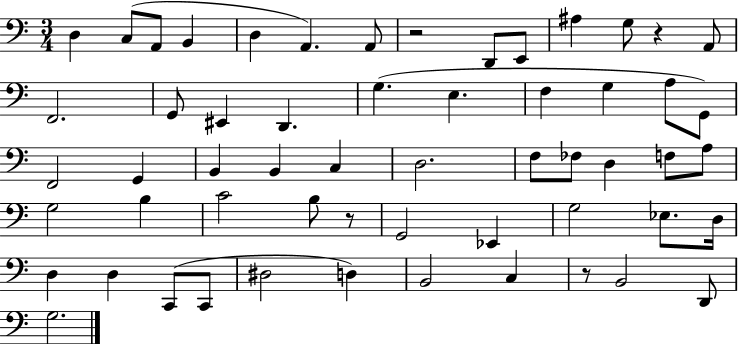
{
  \clef bass
  \numericTimeSignature
  \time 3/4
  \key c \major
  d4 c8( a,8 b,4 | d4 a,4.) a,8 | r2 d,8 e,8 | ais4 g8 r4 a,8 | \break f,2. | g,8 eis,4 d,4. | g4.( e4. | f4 g4 a8 g,8) | \break f,2 g,4 | b,4 b,4 c4 | d2. | f8 fes8 d4 f8 a8 | \break g2 b4 | c'2 b8 r8 | g,2 ees,4 | g2 ees8. d16 | \break d4 d4 c,8( c,8 | dis2 d4) | b,2 c4 | r8 b,2 d,8 | \break g2. | \bar "|."
}